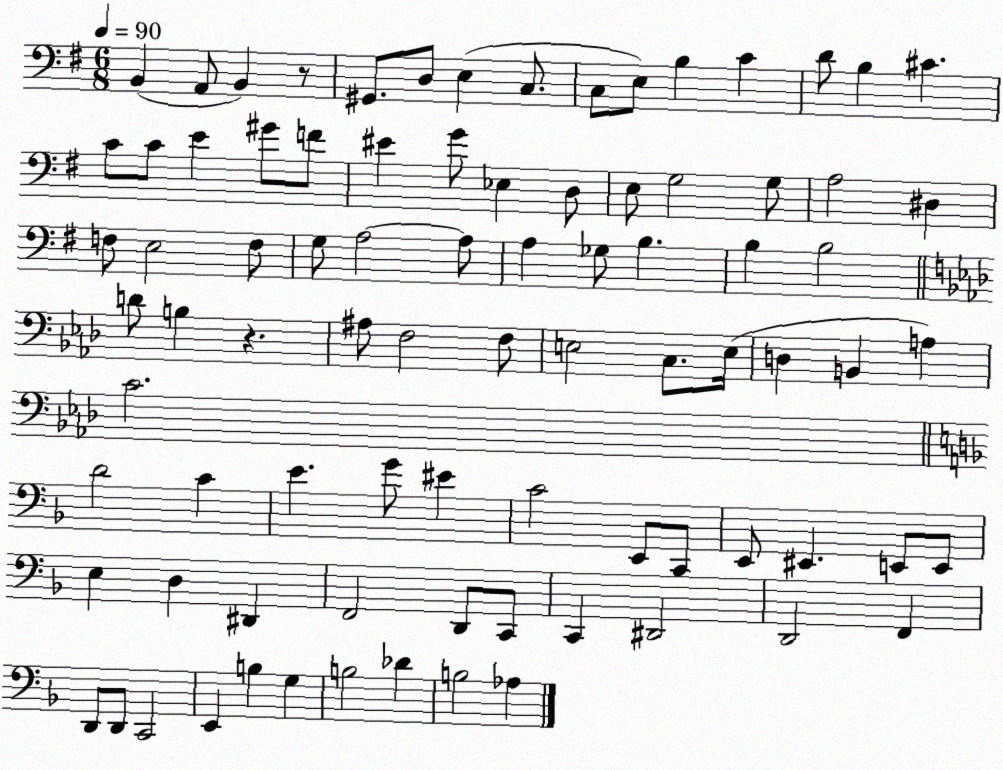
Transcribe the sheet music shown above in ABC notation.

X:1
T:
M:6/8
L:1/8
Q:1/4=90
K:G clef=bass
(B,,2 A,, B,,2) z | ^G,,3/2 D, (E,2 C,3/2 | C, E,) B,2 C2 | D B,2 ^C3 |
C C E2 ^G =F | ^E2 G _E,2 D, | E, G,4 G, | A,4 ^D,2 |
=F, E,4 =F, | G, A,4- A, | A,2 _G, B,3 | B,2 B,4 ||
K:Ab clef=bass
=D =B,2 z3 | ^A, F,4 F, | =E,4 C,3/2 (=E,/2 | =D,2 =B,,2 =A,2) |
C6 ||
K:F clef=bass
D4 C2 | E3 G ^E2 | C4 E,, C,, | E,, ^E,,3 =E,, =E,, |
E,2 D,2 ^D,,2 | F,,4 D,, C,, | C,,2 ^D,,4 | D,,4 F,,2 |
D,, D,, C,,4 | E,,2 =B,2 G,2 | =B,4 _D2 | =B,4 _A,2 |]